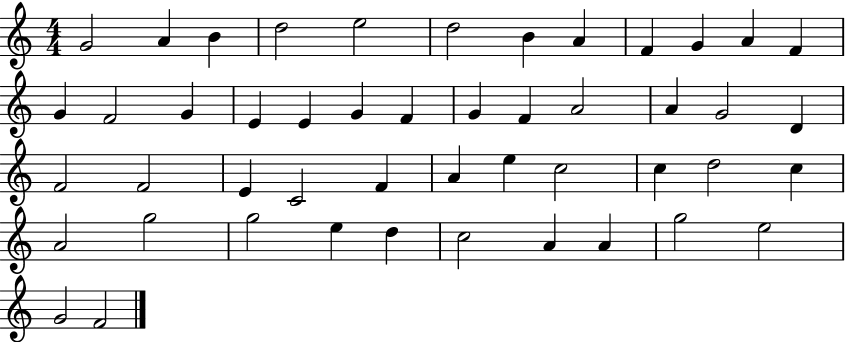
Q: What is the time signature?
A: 4/4